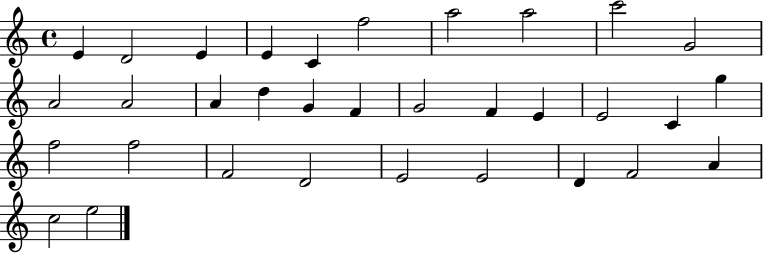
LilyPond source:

{
  \clef treble
  \time 4/4
  \defaultTimeSignature
  \key c \major
  e'4 d'2 e'4 | e'4 c'4 f''2 | a''2 a''2 | c'''2 g'2 | \break a'2 a'2 | a'4 d''4 g'4 f'4 | g'2 f'4 e'4 | e'2 c'4 g''4 | \break f''2 f''2 | f'2 d'2 | e'2 e'2 | d'4 f'2 a'4 | \break c''2 e''2 | \bar "|."
}